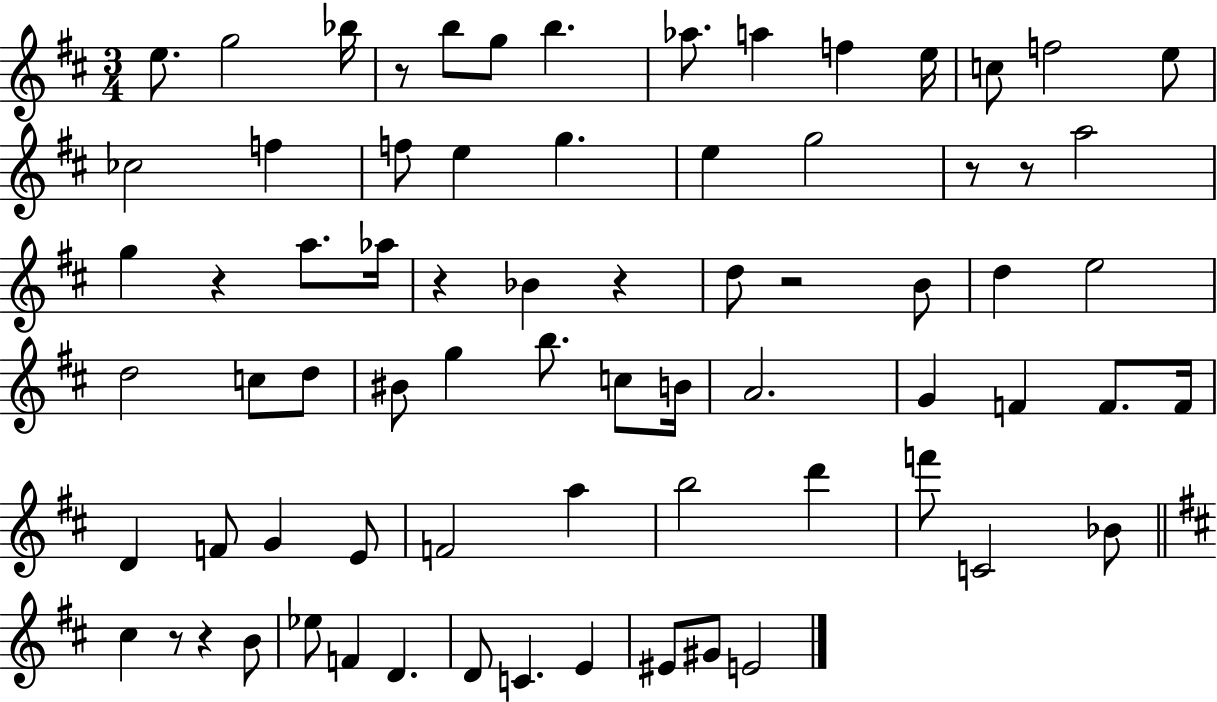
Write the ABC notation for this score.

X:1
T:
M:3/4
L:1/8
K:D
e3/2 g4 _b/2 | z b g b3 | _a3/2 =a2 =f2 e/2 | =c =f4 e |
_c4 =f2 | =f e2 g3 | e2 g4 | z z a4 |
g2 z2 a3/2 _a/2 | z2 _B2 z2 | d z4 B | d2 e4 |
d4 =c d | ^B g2 =b3/2 =c =B/2 | A6 | G2 =F2 =F3/2 =F/2 |
D2 =F G2 E | =F4 a2 | b4 d'2 | =f' =C4 _B ||
K:D
c2 z z2 B | _e =F2 D3 | D =C3 E2 | ^E ^G =E4 |]